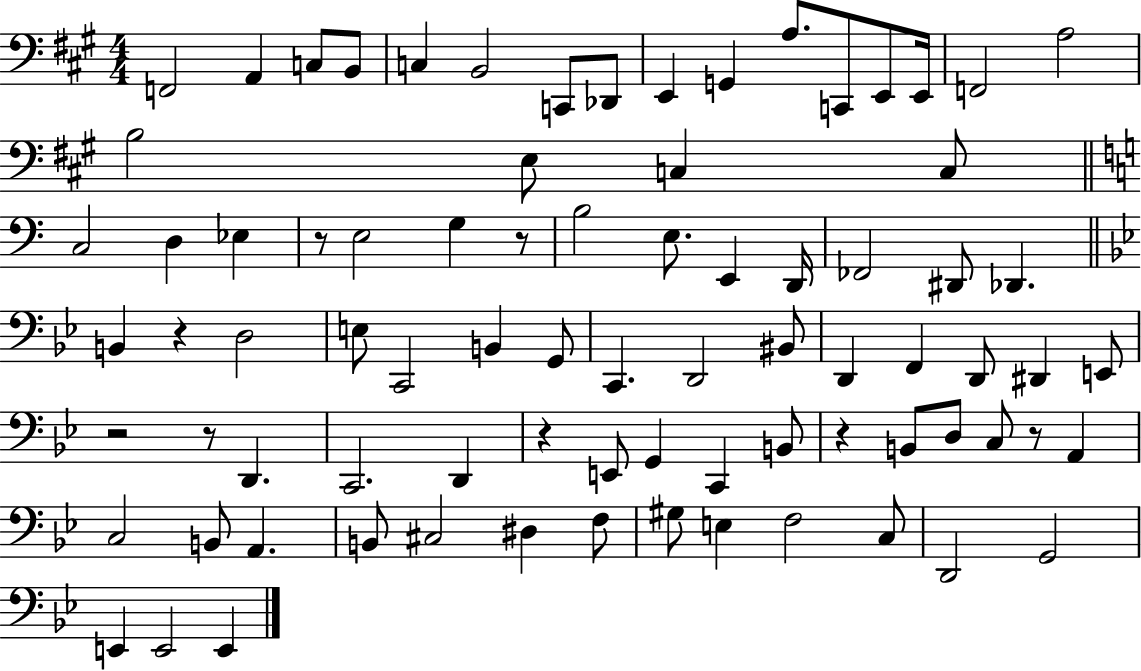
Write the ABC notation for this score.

X:1
T:
M:4/4
L:1/8
K:A clef=bass
=F,,4 A,,2 =C, B,, | =C,2 B,,4 =C,, _D,, | E,,2 =G,,2 A,3/2 =C,, E,, E,,/2 | =F,,4 A,4 |
B,4 E, =C,2 =C, ||
K:Am clef=bass
C,4 D,2 _E,2 | z E,4 G,2 z | B,4 E,3/2 E,,2 D,,/2 | _F,,4 ^D,, _D,,3 ||
K:Gm clef=bass
=B,,2 z2 D,4 | =E, C,,4 =B,,2 G,, | C,,3 D,,4 ^B,, | D,,2 F,,2 D,, ^D,,2 =E,, |
z4 z D,,3 | C,,6 D,,2 | z2 =E,, G,,2 C,,2 =B,, | z2 =B,, D, C, z A,,2 |
C,4 =B,, A,,3 | =B,, ^C,4 ^D,2 F, | ^G, =E,2 F,4 C, | D,,4 G,,4 |
=E,,2 =E,,4 =E,,2 |]